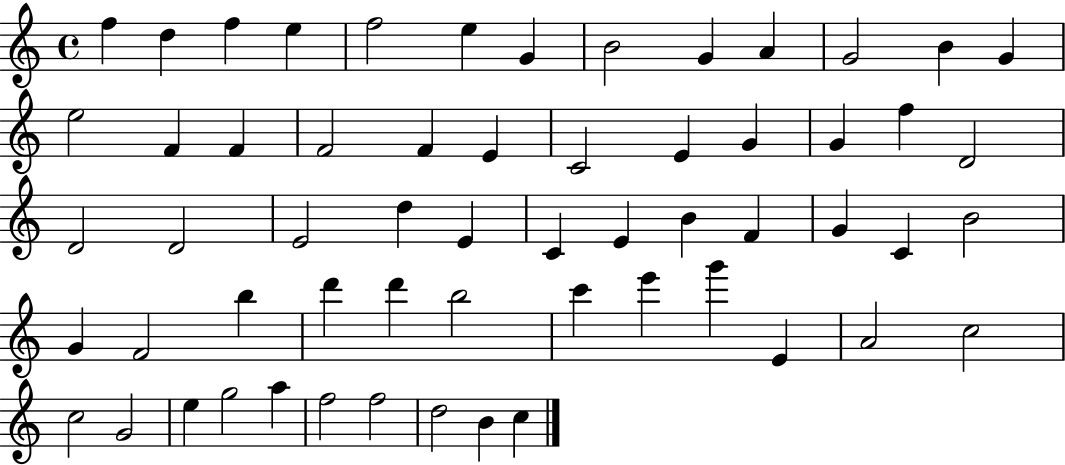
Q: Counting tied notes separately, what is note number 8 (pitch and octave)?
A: B4